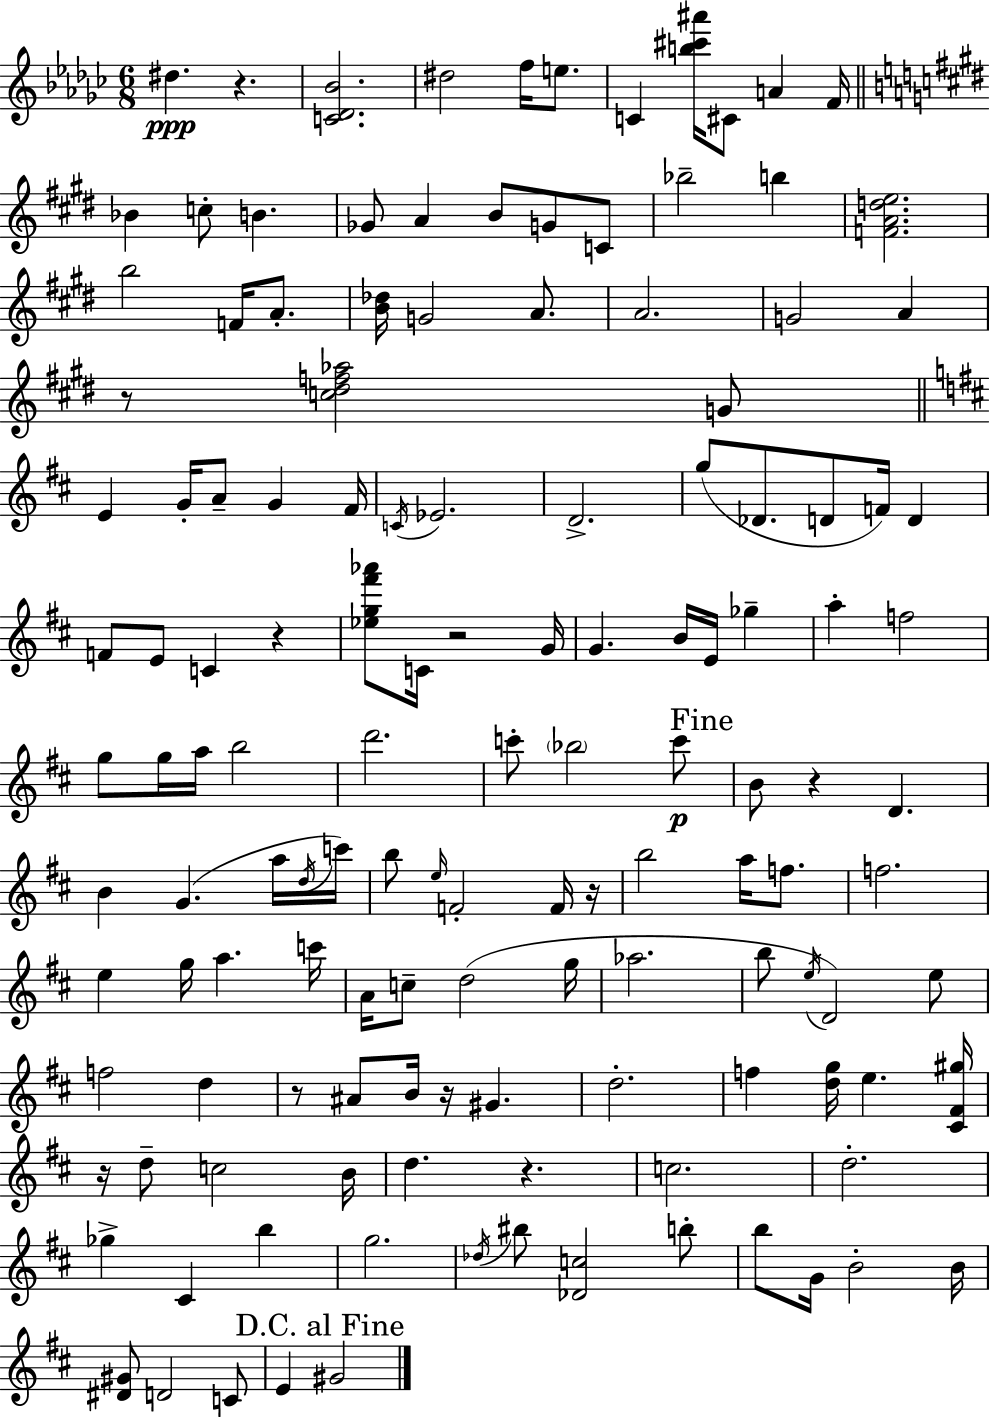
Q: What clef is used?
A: treble